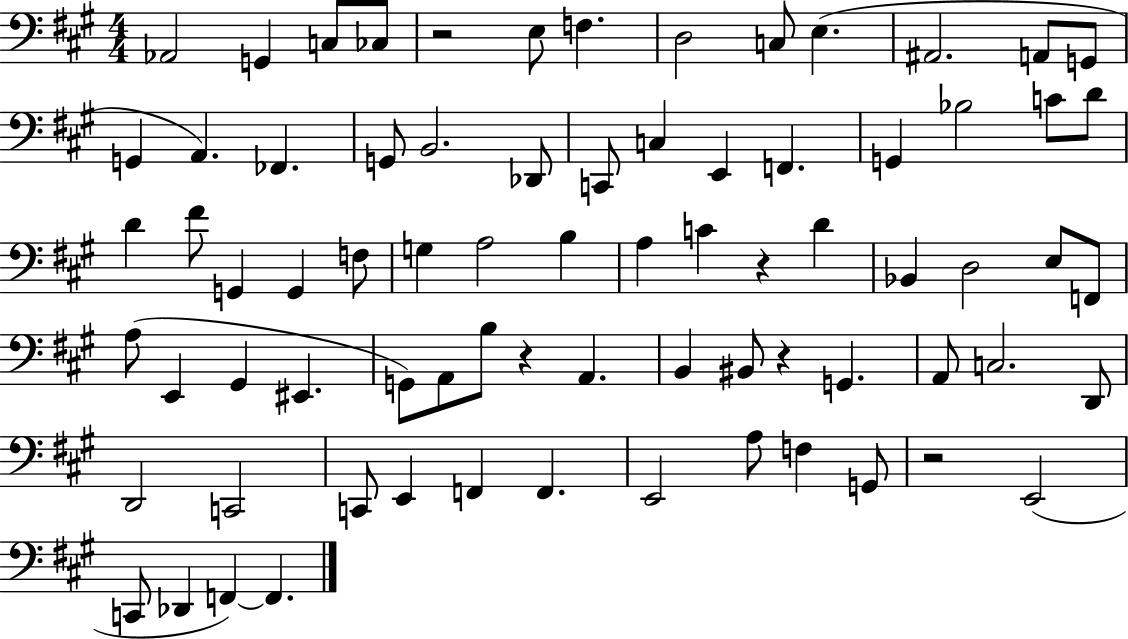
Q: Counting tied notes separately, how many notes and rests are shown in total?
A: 75